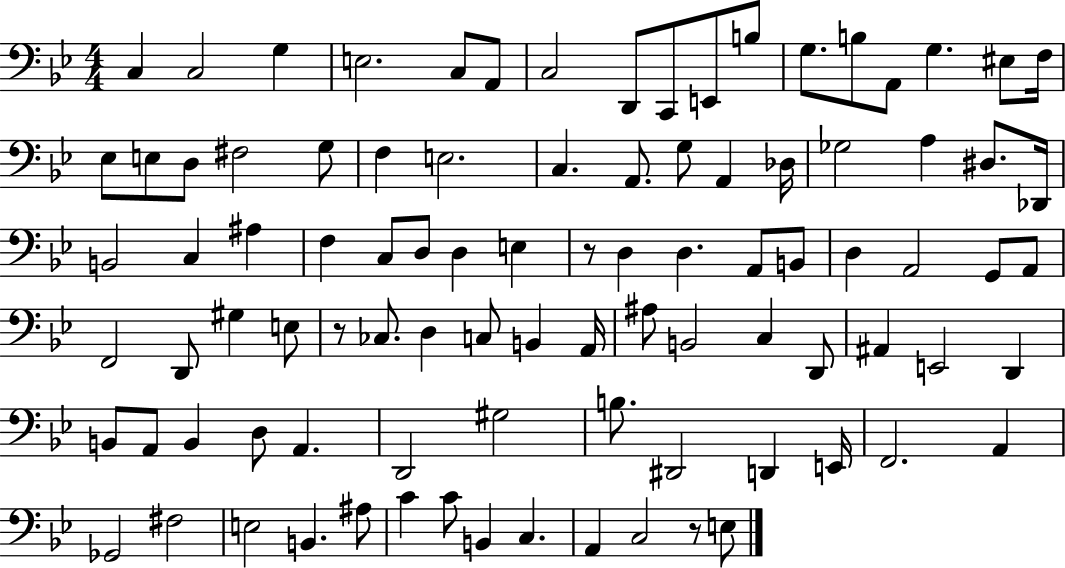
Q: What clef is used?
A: bass